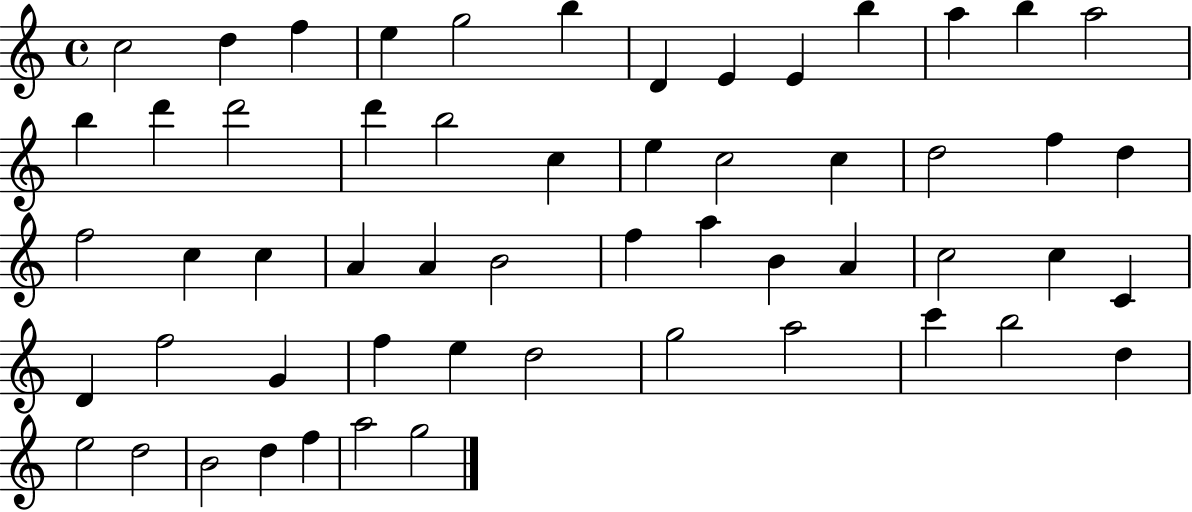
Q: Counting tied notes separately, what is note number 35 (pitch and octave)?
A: A4